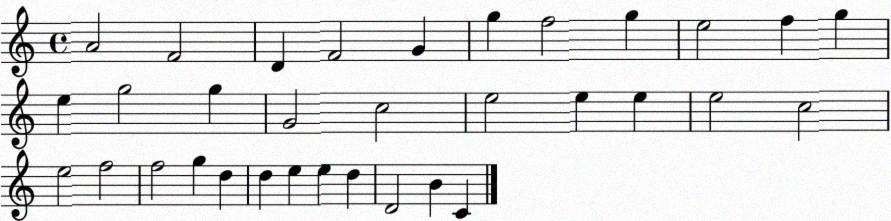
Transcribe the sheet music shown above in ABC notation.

X:1
T:
M:C
L:1/8
K:C
A4 F4 | D2 F4 G2 | g2 f4 g2 | e4 f2 g2 |
e2 g4 g2 | G4 c4 | e4 e2 e2 | e4 c4 |
e4 f4 | f4 g2 d2 | d2 e2 e2 d2 | D4 B2 C2 |]